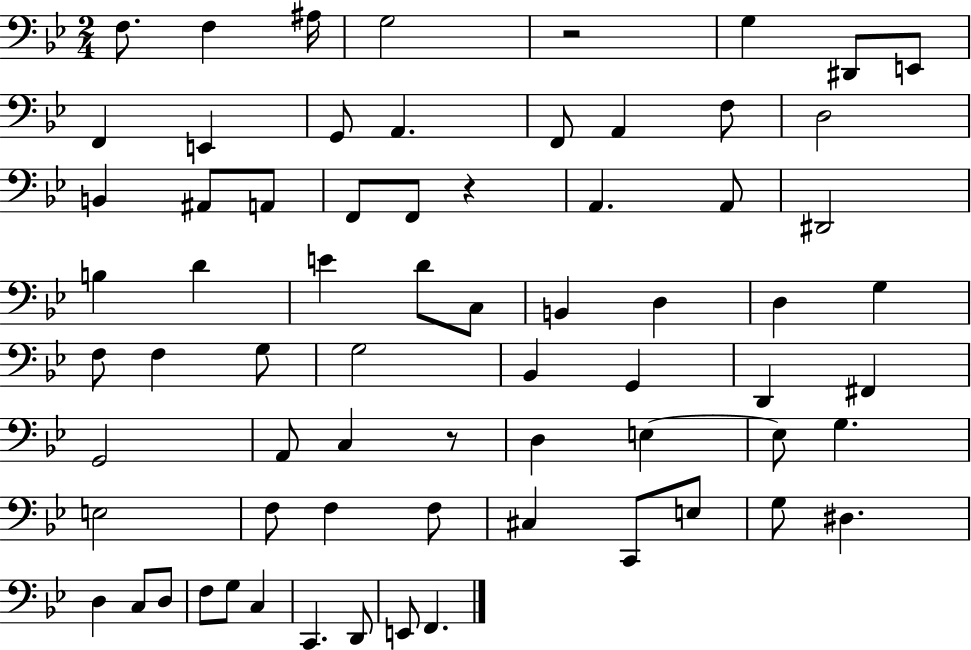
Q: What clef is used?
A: bass